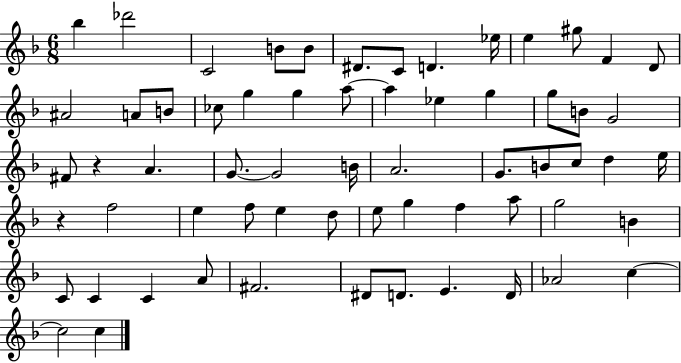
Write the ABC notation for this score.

X:1
T:
M:6/8
L:1/8
K:F
b2 _d'4 | C4 =B =B | ^D3/2 C =D3 _e/2 | e2 ^g F2 D |
^A4 =A =B | _c g2 g2 a- | a2 _e2 g2 | g =B G4 |
^F z2 A3 | G3/2- G4 =B/2 | A6 | G3/2 =B c d2 e/2 |
z2 f4 | e2 f e2 d | e g2 f2 a | g4 =B2 |
C C2 C2 A | ^F6 | ^D =D3/2 E3 =D/2 | _A4 c2- |
c4 c2 |]